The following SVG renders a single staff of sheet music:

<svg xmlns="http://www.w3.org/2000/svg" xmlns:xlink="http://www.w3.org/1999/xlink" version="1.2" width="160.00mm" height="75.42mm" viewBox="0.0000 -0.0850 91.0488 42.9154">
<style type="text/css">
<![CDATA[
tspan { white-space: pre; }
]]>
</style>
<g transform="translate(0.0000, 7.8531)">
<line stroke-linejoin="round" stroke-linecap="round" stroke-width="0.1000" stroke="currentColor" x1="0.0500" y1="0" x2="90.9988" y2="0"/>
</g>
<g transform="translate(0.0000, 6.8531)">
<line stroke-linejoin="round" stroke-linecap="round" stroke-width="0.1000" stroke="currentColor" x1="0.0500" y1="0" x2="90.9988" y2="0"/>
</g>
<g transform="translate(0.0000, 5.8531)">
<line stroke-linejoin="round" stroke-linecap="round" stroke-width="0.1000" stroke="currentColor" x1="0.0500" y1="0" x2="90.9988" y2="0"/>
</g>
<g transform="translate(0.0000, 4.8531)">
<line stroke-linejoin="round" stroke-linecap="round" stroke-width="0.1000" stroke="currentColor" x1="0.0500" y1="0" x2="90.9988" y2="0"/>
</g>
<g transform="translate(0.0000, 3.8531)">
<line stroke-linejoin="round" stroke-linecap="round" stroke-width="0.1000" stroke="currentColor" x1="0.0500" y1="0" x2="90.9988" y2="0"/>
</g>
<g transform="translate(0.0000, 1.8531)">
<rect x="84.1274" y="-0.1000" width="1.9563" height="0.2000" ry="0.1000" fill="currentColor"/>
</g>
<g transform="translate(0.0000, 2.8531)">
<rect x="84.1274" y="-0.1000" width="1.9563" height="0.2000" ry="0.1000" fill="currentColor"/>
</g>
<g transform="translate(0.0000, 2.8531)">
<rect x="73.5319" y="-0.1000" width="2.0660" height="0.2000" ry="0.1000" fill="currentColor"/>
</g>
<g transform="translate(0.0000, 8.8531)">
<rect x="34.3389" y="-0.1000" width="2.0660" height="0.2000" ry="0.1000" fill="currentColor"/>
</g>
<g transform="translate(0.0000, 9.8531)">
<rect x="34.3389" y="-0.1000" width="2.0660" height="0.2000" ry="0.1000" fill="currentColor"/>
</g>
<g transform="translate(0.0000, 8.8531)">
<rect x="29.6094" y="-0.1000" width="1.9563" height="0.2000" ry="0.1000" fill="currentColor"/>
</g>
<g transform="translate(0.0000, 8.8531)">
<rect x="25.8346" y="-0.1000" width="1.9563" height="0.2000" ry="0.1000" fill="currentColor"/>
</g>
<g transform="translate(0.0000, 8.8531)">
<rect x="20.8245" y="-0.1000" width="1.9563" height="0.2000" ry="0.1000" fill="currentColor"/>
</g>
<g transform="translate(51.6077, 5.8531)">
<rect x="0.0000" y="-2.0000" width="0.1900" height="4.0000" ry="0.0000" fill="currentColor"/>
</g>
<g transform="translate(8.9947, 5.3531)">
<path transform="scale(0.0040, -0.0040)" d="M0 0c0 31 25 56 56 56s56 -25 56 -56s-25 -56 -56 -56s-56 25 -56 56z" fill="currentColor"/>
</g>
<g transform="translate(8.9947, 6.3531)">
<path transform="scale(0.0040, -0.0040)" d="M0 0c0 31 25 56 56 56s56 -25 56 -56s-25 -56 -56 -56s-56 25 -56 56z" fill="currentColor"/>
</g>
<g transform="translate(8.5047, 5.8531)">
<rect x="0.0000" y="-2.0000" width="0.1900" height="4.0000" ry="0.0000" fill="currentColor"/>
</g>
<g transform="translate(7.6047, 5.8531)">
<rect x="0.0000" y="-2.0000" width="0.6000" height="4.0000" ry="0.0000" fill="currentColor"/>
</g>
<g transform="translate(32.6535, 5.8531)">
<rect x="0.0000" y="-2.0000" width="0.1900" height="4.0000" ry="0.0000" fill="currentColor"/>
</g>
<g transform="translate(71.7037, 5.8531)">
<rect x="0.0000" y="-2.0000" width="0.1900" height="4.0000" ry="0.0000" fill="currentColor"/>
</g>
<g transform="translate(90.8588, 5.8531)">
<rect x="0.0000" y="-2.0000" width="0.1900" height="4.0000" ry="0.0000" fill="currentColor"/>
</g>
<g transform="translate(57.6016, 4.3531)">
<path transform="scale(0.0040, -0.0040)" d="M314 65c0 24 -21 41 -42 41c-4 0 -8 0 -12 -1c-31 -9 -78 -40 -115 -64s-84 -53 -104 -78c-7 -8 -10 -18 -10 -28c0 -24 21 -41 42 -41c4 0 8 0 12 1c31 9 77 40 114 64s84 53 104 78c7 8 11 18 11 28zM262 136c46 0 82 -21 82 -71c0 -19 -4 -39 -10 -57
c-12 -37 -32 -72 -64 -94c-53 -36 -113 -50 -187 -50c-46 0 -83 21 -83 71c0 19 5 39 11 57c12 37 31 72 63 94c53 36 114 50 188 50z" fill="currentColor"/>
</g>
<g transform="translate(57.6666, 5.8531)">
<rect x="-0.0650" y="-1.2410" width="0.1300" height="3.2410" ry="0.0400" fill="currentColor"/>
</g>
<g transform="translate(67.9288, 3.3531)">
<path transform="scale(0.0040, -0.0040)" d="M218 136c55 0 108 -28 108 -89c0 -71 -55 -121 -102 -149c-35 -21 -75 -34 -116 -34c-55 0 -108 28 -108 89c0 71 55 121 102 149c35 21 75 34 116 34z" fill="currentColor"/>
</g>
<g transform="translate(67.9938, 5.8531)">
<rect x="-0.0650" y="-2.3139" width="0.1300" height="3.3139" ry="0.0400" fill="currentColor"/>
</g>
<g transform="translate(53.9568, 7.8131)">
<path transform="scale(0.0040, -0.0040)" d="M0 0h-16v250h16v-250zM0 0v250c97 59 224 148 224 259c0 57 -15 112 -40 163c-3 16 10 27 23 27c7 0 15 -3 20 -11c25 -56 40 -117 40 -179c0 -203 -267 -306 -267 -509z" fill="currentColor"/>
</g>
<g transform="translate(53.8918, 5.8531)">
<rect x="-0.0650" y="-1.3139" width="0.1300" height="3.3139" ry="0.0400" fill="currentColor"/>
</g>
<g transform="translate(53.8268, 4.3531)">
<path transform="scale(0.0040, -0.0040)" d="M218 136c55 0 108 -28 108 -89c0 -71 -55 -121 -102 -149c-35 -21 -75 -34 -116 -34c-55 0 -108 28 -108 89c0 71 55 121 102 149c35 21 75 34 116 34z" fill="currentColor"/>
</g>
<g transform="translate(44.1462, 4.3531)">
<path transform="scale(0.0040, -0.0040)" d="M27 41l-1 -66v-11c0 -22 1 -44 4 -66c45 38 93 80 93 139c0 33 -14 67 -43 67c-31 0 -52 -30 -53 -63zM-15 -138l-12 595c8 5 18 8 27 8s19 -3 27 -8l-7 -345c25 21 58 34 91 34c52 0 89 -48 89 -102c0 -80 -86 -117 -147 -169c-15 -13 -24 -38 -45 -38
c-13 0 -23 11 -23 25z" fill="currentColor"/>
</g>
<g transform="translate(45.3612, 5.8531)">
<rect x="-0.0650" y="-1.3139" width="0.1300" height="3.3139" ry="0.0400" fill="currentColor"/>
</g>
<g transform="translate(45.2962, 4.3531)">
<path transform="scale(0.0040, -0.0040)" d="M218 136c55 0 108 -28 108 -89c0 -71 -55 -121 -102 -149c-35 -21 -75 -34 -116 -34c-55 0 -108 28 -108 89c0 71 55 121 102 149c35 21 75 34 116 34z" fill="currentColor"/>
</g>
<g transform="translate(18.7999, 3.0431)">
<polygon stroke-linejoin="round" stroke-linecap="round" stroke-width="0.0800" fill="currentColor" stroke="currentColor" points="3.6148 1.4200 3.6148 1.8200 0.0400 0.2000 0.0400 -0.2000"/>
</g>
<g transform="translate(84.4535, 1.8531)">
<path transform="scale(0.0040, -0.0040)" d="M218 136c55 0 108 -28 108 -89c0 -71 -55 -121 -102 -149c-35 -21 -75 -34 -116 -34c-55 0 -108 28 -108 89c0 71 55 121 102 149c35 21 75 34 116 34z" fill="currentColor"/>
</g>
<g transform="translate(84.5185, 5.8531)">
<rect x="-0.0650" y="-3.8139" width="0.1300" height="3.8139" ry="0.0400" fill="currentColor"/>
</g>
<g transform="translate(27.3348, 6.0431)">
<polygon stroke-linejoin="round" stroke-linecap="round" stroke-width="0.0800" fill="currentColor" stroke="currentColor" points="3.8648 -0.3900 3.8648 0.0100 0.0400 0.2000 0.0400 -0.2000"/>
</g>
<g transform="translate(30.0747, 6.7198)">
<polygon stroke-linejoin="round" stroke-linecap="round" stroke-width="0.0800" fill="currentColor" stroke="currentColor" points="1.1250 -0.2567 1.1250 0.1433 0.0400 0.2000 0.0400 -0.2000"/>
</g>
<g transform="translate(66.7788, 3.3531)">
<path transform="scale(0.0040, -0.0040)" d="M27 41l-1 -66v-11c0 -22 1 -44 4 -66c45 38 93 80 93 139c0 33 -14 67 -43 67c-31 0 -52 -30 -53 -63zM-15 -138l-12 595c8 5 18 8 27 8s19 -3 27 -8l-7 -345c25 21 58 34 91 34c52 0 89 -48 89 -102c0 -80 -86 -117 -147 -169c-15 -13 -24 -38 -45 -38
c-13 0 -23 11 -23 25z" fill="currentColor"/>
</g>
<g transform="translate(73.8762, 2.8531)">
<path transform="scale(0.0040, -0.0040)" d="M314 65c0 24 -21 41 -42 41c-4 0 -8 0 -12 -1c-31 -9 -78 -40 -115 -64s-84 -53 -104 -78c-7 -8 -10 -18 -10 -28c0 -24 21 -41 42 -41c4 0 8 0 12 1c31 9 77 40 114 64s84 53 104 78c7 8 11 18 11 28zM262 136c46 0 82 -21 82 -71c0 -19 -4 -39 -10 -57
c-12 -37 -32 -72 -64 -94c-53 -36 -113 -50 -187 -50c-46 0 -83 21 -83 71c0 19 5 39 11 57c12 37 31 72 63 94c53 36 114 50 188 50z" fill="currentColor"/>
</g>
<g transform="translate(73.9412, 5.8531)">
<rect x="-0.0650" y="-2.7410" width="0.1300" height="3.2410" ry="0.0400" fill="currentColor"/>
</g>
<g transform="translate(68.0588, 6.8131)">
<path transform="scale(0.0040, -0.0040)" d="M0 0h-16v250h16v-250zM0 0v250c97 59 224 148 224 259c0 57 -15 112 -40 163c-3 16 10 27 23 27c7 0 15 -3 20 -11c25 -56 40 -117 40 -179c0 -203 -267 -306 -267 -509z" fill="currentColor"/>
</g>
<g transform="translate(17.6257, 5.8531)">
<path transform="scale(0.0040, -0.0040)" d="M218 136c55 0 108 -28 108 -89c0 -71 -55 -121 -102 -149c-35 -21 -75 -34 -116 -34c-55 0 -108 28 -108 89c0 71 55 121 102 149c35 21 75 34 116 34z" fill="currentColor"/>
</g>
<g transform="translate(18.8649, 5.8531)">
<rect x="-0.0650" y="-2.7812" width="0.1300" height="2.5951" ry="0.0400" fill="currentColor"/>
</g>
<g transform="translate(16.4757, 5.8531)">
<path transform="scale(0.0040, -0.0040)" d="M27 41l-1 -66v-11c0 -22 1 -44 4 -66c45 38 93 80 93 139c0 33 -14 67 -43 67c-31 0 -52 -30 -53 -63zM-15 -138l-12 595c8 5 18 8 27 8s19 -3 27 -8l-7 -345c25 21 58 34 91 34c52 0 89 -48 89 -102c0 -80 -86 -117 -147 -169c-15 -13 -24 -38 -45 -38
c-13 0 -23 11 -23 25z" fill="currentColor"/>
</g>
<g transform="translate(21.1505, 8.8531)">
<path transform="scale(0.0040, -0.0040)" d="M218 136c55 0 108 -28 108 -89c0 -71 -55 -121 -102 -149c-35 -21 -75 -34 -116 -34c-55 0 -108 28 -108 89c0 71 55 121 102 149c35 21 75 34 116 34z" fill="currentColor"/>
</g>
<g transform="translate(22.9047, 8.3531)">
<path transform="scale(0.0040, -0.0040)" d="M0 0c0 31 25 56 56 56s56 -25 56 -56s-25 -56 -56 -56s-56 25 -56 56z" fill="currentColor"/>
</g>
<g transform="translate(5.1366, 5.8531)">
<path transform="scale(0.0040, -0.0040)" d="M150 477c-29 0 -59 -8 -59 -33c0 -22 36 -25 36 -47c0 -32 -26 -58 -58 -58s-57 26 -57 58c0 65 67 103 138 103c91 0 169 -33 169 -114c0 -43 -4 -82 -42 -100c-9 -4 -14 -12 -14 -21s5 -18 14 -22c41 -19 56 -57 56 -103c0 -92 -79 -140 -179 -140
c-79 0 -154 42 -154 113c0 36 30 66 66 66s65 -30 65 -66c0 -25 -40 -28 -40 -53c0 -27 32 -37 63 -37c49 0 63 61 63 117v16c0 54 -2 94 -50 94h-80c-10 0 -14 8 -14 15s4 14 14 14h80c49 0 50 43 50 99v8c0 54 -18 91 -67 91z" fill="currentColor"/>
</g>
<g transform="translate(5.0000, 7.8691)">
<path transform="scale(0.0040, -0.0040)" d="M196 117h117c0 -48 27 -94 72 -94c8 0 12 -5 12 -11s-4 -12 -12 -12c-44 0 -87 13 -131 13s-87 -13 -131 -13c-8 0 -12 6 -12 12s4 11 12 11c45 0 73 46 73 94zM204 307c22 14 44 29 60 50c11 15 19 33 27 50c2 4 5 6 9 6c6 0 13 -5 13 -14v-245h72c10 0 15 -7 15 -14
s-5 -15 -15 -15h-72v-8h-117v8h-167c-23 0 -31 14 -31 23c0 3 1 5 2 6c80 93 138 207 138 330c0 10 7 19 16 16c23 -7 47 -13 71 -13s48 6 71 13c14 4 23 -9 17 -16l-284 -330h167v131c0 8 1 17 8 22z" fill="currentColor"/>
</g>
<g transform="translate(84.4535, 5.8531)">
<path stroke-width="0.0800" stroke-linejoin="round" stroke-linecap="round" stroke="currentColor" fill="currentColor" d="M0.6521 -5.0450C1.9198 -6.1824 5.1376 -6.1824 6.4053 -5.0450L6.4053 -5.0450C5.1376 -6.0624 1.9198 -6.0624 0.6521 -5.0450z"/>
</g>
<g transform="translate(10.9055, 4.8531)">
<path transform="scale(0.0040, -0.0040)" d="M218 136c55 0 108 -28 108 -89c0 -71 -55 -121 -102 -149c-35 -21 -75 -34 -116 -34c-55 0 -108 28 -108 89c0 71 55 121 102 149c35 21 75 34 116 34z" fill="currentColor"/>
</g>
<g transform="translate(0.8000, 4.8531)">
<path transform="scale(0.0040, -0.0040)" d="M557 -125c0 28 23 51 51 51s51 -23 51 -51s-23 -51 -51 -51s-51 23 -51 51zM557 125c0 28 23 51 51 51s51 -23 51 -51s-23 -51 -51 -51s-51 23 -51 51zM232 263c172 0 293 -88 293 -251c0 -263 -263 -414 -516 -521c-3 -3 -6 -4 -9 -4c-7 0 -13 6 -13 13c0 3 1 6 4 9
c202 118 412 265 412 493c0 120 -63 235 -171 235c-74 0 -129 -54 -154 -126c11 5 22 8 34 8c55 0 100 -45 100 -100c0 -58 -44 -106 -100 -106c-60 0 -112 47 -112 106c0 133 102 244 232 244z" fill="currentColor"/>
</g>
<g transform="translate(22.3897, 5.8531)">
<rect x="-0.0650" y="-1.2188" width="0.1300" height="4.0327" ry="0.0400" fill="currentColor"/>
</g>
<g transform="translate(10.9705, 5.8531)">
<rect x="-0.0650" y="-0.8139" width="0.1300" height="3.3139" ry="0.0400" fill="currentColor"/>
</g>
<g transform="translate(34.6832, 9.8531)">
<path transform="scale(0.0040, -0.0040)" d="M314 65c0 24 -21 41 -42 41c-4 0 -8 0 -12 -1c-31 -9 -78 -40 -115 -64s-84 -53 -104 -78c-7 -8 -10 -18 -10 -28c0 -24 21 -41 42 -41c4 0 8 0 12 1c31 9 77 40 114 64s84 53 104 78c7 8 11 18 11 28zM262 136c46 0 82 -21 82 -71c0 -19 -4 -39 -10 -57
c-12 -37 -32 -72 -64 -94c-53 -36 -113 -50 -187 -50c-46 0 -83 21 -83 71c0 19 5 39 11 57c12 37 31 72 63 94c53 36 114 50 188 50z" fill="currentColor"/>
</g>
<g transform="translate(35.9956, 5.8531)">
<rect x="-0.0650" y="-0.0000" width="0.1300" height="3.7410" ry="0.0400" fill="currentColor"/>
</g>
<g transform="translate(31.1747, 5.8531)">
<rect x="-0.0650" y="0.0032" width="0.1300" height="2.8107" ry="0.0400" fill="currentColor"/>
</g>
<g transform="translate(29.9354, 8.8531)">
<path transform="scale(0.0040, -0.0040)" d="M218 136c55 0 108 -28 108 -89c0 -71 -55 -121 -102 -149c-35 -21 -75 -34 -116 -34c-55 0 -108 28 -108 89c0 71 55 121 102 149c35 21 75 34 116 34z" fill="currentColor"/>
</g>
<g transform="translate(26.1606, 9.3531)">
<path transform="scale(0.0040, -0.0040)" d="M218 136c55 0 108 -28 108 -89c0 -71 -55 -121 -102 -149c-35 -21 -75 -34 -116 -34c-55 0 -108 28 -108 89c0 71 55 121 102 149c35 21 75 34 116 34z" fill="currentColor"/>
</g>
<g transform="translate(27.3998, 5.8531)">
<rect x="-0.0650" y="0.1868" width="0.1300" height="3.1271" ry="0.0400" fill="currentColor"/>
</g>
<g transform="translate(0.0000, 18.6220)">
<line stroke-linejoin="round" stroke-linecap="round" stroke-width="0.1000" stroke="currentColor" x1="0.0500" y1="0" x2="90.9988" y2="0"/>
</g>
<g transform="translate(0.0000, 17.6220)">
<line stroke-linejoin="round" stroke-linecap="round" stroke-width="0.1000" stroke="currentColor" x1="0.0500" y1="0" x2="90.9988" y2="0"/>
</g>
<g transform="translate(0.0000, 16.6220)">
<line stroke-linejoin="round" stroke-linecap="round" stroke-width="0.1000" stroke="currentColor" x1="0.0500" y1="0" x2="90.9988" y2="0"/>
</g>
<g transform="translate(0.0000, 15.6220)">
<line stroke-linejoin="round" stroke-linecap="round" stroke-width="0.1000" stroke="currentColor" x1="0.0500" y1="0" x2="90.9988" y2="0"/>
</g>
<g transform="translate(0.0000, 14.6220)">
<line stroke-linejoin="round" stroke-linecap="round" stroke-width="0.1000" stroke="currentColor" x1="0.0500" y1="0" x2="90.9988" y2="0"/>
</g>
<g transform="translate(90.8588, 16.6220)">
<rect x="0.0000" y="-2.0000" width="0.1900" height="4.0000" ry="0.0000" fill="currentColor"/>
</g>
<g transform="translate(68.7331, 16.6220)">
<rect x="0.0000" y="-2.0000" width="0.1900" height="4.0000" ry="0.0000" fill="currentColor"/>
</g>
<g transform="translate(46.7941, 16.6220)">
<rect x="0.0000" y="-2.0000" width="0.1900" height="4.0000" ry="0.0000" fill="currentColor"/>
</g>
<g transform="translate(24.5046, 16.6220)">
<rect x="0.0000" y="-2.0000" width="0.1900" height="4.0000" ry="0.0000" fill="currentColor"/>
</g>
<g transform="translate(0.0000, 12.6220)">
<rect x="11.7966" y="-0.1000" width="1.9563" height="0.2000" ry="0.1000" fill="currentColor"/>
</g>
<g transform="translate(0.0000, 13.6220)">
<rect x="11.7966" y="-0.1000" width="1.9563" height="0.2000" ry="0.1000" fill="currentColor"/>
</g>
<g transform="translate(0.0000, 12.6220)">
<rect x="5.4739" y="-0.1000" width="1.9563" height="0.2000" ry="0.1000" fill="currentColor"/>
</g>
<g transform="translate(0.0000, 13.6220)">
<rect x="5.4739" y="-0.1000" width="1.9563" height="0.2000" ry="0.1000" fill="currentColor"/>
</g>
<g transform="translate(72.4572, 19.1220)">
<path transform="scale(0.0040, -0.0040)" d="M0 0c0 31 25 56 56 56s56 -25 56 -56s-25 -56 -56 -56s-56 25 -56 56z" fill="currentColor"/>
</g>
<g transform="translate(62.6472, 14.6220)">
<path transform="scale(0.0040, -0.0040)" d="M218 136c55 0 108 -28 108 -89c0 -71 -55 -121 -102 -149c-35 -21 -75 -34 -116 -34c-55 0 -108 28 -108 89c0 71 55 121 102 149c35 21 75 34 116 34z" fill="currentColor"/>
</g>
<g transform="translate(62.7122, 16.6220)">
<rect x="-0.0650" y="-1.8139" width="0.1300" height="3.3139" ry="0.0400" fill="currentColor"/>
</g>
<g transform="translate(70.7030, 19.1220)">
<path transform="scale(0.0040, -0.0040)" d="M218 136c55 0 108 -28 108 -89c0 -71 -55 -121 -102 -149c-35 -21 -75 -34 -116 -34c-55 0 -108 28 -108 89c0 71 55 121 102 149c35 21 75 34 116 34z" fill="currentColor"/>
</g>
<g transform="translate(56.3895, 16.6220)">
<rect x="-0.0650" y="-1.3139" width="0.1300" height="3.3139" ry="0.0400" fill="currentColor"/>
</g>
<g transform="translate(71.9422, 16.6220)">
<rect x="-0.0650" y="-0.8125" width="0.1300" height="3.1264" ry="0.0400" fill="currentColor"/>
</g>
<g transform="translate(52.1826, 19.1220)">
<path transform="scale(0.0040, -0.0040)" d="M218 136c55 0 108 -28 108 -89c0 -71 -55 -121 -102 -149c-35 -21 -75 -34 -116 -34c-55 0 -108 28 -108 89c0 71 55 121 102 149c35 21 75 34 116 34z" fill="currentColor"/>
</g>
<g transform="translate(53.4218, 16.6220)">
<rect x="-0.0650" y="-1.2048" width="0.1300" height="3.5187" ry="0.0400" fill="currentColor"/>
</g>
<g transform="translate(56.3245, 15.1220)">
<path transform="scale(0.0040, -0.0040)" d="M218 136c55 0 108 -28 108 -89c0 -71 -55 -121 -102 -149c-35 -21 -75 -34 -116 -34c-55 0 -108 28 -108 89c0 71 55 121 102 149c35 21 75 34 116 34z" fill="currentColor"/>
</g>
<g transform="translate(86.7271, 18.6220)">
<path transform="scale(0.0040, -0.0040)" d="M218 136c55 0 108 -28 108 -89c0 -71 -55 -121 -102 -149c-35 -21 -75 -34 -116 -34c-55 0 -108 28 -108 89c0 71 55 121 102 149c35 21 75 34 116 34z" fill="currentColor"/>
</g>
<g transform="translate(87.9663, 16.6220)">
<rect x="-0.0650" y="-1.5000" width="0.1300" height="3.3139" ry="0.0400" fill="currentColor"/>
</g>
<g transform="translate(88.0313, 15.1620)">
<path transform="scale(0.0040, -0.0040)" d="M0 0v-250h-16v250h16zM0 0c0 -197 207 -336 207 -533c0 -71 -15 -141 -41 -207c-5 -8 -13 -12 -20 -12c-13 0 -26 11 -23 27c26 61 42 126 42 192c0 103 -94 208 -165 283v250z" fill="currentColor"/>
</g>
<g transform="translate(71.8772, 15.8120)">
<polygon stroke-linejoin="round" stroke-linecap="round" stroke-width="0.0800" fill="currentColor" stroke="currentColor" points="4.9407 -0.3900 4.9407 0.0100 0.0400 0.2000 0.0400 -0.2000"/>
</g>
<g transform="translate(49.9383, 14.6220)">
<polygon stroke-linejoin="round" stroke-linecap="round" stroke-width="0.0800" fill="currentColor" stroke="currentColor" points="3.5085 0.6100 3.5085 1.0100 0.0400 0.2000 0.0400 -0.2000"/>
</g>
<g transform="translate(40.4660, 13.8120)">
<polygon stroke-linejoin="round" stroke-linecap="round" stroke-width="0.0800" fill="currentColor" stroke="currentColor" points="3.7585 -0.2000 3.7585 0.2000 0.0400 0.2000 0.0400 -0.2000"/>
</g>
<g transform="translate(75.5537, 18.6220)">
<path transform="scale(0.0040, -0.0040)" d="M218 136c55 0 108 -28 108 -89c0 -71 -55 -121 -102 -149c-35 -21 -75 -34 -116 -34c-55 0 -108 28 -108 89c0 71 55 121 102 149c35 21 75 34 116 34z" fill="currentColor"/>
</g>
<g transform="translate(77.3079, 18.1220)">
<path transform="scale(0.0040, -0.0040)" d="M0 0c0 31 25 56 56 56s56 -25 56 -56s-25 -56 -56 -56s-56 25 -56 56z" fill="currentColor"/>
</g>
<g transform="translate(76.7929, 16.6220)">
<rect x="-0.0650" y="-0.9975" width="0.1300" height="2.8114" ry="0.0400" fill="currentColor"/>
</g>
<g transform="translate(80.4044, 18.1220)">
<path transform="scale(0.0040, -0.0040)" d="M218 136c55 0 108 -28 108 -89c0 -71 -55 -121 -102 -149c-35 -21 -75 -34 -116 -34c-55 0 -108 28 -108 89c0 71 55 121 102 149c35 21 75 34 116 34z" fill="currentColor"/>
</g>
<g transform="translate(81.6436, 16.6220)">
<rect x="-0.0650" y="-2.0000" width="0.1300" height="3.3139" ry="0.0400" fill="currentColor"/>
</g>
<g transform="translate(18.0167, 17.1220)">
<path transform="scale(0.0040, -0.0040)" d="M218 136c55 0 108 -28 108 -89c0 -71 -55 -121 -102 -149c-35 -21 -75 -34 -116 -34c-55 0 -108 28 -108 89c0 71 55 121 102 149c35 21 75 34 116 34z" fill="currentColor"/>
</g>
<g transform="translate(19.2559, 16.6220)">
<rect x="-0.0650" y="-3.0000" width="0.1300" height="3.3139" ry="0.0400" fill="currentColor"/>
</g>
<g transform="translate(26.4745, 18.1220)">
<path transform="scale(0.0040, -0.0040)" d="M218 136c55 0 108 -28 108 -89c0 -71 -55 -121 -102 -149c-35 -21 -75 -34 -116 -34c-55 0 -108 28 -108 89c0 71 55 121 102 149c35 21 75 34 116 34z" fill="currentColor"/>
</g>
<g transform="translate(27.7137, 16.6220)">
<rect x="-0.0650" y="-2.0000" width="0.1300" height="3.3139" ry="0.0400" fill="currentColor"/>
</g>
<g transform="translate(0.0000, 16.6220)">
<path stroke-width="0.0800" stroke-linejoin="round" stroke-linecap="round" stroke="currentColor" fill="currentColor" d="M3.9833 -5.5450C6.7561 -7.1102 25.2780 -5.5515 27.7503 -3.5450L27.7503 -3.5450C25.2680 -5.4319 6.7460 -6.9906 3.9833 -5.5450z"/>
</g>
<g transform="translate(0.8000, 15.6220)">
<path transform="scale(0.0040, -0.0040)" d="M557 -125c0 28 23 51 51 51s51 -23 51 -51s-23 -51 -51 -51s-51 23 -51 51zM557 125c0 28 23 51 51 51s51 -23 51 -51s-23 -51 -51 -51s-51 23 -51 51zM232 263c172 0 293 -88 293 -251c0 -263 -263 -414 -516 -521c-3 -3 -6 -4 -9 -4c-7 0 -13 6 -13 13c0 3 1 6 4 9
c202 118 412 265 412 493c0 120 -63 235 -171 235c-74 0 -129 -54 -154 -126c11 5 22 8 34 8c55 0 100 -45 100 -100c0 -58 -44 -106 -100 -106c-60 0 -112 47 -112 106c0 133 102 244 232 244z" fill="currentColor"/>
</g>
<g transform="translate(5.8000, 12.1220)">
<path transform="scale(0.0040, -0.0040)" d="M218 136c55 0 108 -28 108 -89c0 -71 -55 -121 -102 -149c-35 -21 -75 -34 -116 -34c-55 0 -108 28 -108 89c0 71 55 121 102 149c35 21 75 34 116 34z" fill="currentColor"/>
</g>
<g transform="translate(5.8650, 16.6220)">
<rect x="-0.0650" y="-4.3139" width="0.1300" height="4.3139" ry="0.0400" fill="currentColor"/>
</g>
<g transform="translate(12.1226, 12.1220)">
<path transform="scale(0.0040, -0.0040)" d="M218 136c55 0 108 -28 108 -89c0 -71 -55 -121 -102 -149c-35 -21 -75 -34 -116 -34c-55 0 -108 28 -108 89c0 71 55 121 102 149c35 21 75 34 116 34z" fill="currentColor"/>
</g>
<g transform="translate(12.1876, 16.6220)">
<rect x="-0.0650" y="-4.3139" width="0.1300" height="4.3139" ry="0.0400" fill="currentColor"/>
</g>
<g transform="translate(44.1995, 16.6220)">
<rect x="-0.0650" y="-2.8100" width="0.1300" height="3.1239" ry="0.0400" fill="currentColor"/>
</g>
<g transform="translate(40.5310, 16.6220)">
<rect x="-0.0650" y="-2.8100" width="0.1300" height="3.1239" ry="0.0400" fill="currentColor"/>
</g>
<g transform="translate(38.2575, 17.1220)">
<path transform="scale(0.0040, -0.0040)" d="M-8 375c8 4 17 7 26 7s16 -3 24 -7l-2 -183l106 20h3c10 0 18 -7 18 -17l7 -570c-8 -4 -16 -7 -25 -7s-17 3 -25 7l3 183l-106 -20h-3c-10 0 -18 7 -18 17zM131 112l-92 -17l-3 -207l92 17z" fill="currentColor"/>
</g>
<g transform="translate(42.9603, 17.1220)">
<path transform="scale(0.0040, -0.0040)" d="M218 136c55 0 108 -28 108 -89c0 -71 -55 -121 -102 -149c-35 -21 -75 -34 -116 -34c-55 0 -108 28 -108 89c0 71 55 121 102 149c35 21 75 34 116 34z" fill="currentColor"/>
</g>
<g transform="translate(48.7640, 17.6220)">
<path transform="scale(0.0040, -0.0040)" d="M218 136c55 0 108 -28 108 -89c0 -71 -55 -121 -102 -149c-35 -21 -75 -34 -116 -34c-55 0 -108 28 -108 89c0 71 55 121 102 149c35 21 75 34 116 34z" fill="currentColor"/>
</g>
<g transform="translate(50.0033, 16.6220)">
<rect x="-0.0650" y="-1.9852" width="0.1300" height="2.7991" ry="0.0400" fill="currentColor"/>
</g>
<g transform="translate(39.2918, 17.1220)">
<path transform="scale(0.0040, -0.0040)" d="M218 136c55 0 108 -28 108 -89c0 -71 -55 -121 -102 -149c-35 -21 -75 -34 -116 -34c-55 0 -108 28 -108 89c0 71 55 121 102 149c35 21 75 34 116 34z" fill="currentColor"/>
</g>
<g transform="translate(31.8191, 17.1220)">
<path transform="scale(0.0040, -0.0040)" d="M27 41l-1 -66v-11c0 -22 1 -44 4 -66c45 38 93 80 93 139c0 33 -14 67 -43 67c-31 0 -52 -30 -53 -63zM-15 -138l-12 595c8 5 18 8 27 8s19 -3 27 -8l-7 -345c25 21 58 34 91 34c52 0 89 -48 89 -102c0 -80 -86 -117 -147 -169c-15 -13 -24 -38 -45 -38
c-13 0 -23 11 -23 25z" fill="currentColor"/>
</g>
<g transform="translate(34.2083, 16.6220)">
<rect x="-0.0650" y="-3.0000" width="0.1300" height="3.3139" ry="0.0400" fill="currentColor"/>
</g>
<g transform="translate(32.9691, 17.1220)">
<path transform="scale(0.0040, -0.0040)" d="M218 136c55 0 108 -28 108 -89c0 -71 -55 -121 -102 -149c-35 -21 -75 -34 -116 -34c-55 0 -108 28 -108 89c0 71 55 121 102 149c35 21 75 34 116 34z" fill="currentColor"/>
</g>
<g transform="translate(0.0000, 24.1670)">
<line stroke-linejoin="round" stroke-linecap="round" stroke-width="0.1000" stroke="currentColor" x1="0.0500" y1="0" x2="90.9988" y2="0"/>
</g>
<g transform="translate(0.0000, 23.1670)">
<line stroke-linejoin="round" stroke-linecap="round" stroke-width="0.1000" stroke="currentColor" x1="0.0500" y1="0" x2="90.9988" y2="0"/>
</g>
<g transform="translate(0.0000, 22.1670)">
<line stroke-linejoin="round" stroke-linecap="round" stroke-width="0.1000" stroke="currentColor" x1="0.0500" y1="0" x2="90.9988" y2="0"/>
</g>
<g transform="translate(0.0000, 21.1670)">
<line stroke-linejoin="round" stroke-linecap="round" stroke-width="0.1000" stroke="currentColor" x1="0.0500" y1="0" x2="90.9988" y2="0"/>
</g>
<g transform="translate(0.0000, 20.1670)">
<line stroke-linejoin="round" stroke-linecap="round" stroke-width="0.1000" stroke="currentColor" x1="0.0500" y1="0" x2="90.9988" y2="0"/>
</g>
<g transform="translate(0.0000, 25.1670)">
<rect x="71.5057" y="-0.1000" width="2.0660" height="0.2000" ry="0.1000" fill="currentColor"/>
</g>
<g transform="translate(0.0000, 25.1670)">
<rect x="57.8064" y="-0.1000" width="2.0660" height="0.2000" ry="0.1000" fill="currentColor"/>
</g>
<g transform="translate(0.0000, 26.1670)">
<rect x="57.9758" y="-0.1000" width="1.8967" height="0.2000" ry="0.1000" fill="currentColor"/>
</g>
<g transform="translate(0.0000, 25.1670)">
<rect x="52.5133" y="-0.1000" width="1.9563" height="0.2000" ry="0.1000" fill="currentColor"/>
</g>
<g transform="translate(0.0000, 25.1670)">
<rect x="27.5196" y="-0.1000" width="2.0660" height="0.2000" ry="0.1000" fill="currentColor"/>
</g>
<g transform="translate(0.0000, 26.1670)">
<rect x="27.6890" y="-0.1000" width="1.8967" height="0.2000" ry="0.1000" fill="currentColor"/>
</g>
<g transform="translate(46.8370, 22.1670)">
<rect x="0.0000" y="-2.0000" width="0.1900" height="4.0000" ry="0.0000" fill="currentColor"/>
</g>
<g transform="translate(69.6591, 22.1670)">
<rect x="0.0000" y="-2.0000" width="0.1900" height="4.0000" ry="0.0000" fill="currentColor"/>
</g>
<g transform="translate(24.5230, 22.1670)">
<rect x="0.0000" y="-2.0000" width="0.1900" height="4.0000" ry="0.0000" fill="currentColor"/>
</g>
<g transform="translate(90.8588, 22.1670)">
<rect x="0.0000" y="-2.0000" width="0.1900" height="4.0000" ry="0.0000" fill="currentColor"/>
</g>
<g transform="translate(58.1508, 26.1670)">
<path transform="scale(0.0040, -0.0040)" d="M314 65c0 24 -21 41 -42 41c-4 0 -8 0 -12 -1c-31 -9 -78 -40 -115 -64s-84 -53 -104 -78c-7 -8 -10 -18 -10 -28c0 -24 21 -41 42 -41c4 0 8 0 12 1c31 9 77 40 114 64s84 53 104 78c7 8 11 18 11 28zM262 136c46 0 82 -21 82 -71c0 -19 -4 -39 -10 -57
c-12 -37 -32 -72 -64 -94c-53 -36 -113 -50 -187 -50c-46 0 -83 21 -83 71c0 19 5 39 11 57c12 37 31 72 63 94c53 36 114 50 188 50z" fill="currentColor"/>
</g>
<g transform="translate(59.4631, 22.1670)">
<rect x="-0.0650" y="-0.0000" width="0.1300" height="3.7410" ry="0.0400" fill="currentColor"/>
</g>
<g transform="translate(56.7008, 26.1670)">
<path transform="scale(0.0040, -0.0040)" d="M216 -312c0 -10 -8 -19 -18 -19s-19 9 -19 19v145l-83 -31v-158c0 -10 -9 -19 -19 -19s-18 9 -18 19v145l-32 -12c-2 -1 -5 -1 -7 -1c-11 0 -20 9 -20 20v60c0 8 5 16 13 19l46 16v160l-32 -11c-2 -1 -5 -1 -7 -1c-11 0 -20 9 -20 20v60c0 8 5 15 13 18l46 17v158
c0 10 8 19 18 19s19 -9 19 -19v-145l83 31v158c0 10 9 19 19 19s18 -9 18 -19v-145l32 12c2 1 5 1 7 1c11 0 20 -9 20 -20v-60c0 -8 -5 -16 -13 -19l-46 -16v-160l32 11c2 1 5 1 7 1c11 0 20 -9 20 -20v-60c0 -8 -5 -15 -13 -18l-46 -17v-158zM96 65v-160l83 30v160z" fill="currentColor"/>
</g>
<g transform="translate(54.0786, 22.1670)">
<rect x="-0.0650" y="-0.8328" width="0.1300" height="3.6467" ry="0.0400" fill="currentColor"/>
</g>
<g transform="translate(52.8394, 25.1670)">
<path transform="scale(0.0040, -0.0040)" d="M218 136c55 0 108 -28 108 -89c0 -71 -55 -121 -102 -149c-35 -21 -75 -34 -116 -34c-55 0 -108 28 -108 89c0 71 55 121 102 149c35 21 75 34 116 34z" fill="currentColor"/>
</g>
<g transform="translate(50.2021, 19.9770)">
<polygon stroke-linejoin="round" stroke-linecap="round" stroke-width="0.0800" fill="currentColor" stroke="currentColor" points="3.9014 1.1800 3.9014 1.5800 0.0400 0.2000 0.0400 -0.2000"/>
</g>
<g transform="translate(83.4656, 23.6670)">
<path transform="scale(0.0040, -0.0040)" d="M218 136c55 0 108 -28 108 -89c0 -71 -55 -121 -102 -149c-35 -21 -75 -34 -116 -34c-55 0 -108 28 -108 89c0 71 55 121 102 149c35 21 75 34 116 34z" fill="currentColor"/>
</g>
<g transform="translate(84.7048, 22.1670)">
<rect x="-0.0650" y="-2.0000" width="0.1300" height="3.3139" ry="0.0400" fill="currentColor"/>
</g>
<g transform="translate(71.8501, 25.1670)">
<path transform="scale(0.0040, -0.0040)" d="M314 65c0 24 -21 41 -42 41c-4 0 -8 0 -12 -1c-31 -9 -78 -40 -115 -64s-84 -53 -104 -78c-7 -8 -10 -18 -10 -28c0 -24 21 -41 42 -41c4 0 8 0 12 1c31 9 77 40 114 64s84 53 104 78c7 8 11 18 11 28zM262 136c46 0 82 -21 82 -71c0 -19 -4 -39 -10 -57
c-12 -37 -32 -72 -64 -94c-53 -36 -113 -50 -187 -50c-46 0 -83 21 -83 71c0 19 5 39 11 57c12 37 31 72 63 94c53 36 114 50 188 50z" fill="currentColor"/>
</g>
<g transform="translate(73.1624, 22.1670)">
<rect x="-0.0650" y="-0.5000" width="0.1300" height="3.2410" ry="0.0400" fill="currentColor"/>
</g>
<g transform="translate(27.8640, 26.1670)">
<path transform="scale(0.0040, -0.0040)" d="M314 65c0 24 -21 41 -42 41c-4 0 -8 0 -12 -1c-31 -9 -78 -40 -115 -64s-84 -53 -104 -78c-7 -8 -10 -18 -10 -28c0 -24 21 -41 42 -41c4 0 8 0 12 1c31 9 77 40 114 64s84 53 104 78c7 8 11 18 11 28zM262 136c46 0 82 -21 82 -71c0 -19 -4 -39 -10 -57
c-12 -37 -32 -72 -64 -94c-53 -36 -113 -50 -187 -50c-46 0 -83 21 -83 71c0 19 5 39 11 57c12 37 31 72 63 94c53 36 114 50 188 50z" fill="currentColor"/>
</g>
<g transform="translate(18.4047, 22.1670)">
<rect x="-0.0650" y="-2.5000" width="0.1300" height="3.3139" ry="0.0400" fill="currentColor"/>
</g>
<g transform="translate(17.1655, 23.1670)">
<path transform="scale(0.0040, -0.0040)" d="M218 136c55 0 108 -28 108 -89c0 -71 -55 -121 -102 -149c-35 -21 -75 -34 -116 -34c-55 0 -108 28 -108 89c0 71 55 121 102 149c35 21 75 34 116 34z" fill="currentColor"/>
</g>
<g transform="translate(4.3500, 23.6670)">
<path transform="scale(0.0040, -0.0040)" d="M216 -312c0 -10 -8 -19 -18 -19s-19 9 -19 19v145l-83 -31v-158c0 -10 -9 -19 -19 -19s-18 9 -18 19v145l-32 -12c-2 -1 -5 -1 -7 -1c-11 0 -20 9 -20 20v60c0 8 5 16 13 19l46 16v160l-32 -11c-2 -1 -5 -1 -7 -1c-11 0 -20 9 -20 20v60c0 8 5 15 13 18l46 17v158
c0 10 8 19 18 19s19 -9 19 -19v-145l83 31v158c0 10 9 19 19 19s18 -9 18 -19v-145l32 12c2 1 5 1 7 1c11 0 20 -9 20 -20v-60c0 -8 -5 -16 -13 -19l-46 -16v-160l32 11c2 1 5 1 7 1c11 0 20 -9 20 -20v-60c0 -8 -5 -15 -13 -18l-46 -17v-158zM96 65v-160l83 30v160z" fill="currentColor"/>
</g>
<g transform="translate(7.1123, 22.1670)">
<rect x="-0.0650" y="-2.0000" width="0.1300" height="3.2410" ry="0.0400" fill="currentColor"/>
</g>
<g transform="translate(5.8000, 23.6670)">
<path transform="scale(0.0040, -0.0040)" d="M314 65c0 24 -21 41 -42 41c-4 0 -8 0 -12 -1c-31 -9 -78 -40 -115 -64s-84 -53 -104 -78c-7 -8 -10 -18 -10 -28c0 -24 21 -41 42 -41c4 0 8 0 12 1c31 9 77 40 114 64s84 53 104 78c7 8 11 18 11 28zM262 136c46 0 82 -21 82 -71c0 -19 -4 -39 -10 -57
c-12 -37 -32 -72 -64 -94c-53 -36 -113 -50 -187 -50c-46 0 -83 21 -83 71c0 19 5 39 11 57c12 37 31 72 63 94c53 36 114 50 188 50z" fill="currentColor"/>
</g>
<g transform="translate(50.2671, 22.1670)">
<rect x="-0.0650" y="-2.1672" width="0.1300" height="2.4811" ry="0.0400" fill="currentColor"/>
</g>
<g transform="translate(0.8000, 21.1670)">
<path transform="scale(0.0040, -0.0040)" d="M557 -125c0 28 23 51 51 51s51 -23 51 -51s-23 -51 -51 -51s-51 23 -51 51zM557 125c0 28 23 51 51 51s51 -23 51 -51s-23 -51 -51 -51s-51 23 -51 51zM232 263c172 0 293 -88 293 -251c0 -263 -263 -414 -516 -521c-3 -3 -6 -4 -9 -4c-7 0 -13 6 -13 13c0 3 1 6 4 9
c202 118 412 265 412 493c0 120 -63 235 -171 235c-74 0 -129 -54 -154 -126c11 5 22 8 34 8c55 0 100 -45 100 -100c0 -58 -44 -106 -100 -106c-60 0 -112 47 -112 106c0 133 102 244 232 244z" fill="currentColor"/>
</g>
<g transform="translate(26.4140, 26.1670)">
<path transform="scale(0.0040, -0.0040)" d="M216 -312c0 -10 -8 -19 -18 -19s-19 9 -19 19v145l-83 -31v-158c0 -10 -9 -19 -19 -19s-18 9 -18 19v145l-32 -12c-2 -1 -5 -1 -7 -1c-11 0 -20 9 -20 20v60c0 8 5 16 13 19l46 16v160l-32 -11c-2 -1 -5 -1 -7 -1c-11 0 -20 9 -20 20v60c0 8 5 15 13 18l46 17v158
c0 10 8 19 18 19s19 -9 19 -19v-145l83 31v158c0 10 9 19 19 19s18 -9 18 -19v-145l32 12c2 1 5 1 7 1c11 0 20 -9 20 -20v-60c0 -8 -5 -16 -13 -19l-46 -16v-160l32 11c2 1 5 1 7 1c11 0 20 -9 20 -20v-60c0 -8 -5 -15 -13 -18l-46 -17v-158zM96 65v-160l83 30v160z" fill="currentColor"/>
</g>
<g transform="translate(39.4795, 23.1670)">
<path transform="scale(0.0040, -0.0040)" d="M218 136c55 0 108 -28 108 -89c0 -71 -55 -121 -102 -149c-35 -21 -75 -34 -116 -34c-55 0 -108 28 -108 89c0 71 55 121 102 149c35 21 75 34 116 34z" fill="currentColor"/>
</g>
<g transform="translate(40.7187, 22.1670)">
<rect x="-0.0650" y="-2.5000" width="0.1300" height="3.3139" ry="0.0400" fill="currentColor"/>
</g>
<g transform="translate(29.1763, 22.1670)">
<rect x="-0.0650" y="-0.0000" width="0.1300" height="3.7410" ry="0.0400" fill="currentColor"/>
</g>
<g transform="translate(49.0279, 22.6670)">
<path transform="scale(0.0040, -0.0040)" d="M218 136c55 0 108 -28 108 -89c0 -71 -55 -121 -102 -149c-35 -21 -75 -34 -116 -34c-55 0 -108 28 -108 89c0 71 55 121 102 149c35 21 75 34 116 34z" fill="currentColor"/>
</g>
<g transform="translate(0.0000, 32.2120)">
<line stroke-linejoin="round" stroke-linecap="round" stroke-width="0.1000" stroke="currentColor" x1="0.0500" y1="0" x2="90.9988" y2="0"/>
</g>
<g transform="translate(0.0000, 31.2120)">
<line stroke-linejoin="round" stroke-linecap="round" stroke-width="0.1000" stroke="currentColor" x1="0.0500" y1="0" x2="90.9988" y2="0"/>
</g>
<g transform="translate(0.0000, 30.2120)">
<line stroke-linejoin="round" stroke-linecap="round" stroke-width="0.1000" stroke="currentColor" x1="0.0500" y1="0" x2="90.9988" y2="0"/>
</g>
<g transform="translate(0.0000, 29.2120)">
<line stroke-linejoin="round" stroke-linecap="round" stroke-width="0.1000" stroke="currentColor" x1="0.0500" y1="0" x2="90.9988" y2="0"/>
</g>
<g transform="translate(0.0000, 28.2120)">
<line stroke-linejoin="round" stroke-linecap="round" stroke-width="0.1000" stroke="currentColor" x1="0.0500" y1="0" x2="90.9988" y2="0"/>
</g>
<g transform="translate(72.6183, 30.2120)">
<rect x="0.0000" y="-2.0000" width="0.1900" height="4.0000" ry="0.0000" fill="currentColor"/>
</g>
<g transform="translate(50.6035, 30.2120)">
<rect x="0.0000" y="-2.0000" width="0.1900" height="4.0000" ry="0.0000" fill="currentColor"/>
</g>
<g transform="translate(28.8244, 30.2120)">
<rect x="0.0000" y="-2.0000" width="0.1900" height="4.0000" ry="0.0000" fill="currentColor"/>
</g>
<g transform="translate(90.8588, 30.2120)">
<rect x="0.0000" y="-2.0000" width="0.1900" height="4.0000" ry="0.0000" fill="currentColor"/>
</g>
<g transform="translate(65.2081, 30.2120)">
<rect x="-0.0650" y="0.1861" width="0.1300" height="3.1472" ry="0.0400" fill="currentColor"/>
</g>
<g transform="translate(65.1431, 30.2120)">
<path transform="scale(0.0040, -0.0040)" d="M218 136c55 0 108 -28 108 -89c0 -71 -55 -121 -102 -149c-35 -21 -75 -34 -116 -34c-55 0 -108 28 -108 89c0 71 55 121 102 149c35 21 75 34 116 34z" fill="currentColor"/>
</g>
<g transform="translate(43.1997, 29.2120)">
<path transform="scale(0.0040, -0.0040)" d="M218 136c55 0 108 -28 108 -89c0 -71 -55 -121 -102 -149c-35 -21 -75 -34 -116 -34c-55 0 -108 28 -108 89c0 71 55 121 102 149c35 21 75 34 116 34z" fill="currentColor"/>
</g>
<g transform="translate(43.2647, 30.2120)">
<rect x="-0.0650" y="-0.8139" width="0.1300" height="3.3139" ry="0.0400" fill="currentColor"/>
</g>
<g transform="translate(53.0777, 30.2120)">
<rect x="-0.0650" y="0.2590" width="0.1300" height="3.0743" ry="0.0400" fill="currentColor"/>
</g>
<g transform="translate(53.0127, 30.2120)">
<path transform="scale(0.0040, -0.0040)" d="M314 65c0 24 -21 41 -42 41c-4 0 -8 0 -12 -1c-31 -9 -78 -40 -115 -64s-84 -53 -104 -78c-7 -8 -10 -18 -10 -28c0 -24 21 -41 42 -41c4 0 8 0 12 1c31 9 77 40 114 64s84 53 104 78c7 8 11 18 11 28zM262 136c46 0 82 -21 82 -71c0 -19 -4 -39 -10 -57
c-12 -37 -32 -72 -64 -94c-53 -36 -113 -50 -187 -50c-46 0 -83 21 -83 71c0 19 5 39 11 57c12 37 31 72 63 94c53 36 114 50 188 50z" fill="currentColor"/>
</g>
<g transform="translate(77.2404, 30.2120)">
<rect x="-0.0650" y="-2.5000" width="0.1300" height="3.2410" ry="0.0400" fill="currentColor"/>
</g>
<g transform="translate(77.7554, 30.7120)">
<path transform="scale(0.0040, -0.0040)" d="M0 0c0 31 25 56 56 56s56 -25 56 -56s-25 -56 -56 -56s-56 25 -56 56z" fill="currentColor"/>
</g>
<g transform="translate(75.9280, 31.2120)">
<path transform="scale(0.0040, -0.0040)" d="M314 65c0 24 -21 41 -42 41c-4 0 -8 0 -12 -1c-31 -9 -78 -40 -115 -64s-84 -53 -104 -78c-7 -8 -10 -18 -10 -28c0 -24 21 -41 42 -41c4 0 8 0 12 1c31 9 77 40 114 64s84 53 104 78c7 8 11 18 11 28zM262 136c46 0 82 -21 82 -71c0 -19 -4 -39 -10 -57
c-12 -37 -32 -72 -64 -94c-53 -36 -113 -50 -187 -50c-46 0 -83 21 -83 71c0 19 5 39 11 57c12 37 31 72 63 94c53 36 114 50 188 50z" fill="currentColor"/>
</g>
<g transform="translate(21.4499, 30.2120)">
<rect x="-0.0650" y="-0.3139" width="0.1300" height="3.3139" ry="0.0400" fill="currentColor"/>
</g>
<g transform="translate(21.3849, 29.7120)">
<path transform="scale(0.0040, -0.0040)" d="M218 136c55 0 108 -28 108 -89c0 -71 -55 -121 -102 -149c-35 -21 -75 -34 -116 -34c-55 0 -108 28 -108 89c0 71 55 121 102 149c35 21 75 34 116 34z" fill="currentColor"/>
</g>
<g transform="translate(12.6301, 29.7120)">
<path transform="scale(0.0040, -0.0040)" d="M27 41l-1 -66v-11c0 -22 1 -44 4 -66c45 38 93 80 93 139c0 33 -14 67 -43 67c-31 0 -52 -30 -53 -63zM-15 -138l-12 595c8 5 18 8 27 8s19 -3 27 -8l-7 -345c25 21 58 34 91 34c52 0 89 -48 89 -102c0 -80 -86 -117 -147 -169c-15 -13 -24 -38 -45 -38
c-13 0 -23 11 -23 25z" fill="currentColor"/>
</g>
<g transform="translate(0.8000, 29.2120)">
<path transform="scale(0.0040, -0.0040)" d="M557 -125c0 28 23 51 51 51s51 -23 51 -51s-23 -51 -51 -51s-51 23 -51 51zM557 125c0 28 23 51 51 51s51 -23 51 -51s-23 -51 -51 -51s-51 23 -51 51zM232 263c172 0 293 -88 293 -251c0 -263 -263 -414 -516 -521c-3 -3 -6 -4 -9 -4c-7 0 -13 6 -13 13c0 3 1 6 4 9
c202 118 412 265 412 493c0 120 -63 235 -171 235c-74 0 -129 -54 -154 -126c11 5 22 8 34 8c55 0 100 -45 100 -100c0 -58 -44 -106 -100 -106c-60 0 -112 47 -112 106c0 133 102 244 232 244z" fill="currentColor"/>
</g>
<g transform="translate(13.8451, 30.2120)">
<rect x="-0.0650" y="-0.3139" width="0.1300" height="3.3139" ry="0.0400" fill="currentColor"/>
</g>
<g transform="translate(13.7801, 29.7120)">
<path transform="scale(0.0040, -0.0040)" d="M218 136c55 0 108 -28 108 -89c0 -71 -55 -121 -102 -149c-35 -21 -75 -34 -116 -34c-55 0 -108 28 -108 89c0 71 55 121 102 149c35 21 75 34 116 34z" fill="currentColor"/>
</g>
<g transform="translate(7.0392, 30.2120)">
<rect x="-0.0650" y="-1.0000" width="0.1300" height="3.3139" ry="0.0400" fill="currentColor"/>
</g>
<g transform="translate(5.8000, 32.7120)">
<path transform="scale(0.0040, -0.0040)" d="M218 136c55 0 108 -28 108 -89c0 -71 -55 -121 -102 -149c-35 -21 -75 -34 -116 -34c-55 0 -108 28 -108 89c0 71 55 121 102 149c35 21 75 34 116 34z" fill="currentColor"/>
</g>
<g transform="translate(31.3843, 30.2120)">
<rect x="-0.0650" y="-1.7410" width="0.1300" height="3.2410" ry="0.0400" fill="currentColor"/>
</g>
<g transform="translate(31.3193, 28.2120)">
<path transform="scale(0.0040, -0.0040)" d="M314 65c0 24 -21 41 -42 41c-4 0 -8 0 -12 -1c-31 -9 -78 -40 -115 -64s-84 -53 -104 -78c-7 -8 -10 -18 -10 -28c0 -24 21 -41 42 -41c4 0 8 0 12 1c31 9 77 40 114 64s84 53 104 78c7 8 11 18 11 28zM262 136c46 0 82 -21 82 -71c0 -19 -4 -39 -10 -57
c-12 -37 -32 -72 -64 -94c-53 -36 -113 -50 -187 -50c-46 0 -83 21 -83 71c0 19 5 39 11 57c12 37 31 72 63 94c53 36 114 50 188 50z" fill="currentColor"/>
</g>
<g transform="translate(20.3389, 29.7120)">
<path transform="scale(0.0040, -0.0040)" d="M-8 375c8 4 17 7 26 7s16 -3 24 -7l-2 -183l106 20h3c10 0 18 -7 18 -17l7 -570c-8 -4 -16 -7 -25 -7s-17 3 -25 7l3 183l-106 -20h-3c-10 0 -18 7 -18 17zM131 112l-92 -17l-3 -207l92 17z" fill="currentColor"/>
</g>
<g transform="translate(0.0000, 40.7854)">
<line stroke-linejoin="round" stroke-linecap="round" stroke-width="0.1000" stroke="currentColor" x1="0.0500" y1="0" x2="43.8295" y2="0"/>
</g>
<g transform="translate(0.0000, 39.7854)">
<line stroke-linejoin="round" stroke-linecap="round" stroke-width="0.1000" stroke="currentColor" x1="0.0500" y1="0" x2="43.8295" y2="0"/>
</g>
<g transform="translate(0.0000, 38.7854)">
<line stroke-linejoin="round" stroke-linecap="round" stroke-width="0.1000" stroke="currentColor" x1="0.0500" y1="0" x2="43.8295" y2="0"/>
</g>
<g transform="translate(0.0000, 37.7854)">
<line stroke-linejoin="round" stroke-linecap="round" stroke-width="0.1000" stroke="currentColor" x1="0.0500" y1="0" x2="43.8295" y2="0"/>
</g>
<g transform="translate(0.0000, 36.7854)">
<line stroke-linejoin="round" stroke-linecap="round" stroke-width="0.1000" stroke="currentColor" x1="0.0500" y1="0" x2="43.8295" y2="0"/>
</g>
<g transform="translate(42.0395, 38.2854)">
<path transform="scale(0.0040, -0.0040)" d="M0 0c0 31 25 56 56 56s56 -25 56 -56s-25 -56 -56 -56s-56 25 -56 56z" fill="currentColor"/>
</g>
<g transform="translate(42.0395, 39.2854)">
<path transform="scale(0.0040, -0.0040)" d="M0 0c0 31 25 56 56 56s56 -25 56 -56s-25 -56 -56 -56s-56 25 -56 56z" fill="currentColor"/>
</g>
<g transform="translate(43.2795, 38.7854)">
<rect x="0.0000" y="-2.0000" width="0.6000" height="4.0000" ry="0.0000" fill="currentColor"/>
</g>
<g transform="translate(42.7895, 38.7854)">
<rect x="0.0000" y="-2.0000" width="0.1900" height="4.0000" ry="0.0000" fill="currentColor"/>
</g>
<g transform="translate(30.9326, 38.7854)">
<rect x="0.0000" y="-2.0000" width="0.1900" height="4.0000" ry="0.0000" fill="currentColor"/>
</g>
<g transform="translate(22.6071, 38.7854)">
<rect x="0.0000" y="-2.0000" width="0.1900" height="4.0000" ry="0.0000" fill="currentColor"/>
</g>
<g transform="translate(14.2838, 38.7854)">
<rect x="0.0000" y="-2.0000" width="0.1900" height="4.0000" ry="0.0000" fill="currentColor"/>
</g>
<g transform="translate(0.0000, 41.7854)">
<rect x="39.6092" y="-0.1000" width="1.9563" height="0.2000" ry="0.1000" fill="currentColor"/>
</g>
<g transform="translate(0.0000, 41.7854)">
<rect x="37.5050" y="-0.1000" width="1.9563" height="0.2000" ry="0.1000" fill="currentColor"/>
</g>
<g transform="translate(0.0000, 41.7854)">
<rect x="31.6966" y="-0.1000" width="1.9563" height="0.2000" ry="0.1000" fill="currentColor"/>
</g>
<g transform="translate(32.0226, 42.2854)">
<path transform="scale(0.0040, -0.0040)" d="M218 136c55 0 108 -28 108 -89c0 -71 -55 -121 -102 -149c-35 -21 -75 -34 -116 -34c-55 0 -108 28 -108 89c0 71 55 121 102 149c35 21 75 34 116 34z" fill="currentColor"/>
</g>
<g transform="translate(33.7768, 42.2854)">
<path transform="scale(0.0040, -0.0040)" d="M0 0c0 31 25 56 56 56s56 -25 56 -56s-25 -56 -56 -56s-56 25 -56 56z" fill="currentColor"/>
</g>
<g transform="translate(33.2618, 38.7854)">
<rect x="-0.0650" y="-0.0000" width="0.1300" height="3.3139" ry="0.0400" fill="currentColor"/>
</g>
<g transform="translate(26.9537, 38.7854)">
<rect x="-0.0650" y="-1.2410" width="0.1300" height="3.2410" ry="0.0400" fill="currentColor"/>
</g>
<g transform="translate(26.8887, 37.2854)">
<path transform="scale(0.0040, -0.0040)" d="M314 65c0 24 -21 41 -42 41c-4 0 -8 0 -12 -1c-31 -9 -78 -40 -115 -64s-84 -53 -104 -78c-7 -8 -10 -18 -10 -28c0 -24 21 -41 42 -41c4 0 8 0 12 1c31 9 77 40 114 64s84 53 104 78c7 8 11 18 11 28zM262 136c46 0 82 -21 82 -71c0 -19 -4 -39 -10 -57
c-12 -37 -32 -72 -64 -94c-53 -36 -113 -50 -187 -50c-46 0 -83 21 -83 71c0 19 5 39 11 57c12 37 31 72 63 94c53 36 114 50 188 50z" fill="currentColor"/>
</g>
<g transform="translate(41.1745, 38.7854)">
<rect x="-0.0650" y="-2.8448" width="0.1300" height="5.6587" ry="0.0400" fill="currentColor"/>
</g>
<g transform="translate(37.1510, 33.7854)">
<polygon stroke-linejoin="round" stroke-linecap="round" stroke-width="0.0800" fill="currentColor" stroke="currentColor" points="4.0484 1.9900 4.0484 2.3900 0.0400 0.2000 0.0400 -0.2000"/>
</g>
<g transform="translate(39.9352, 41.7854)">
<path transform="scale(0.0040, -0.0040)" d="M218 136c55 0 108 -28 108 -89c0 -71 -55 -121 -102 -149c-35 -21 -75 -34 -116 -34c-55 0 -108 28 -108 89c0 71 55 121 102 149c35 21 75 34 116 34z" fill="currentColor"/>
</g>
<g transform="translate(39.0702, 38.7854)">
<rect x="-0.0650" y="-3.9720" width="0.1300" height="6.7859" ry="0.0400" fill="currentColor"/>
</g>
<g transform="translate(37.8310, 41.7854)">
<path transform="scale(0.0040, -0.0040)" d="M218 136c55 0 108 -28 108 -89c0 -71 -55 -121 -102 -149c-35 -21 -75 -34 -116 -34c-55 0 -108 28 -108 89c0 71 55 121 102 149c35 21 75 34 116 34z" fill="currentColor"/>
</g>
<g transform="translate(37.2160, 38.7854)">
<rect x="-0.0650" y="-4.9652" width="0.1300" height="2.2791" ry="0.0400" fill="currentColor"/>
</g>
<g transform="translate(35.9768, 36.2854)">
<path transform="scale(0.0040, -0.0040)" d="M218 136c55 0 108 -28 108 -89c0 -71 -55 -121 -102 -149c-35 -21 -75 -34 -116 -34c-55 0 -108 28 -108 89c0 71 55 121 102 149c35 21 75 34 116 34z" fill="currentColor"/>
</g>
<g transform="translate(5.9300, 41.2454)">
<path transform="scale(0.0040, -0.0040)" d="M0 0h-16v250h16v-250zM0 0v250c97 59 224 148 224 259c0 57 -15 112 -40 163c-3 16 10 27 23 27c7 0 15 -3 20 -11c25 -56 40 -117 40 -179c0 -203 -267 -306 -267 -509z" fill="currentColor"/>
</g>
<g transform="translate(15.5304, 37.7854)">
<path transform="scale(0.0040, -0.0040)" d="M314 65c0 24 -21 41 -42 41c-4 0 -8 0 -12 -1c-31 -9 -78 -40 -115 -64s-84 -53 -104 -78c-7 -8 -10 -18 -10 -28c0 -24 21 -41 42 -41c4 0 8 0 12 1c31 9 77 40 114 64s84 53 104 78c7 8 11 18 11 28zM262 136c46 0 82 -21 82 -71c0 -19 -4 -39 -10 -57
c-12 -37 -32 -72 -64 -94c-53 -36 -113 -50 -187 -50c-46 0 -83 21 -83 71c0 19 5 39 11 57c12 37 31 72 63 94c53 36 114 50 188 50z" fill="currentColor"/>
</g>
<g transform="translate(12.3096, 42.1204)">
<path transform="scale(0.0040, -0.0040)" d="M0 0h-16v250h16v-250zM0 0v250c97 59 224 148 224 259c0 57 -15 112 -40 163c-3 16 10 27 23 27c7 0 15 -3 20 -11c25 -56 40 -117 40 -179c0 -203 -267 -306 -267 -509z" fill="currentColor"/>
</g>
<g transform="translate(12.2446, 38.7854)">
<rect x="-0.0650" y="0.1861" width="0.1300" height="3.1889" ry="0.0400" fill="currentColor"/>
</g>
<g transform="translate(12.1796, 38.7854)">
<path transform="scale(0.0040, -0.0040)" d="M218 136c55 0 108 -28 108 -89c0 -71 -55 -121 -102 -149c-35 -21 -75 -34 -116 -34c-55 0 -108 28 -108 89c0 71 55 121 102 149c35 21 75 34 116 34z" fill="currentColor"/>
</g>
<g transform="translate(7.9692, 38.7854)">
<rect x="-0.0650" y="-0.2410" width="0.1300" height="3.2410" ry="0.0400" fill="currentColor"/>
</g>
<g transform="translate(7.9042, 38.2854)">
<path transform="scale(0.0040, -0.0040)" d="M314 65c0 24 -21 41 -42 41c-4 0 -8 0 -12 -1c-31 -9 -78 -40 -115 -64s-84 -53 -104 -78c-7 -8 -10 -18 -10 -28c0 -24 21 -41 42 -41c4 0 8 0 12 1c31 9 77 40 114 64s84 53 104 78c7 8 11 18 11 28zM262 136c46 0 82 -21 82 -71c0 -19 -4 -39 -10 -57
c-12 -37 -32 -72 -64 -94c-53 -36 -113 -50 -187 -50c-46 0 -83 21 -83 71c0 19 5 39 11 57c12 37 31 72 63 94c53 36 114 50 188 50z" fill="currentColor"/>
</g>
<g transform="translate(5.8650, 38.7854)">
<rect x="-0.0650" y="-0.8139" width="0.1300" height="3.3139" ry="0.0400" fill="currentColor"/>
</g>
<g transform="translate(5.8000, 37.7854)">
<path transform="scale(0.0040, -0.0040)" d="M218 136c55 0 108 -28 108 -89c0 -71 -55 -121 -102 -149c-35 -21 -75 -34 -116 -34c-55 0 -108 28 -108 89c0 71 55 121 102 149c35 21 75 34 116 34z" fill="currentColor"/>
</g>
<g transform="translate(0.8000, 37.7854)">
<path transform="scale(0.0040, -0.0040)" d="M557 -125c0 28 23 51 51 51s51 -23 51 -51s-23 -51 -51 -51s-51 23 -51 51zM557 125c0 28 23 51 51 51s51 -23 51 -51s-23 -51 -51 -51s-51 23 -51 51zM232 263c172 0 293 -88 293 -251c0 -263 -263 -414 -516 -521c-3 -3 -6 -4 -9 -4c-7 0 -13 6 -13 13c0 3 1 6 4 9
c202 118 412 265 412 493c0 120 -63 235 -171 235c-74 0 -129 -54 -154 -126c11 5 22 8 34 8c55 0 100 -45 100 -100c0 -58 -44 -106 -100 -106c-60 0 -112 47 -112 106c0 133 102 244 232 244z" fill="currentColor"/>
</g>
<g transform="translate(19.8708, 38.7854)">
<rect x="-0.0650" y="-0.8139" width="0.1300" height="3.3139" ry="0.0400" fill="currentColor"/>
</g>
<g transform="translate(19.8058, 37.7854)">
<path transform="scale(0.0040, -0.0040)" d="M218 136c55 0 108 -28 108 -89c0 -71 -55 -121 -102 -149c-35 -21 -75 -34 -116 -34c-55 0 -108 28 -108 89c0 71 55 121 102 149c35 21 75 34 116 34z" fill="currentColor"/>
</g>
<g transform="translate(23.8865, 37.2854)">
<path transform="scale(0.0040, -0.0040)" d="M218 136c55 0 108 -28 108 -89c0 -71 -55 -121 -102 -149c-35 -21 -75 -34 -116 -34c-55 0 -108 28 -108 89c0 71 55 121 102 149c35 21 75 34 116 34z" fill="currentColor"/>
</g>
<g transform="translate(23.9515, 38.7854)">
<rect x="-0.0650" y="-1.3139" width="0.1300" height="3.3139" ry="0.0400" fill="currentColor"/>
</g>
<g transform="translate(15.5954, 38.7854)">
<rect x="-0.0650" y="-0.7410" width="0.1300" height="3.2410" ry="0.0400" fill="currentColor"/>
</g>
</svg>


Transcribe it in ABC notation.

X:1
T:
M:3/4
L:1/8
K:C clef=bass
|: F,2 _D, E,,3/2 =D,, E,,/2 | C,,4 _G,2 | G, G,4 _B, | C4 (E2 |
F2 F2 C,2 | A,,2) _C,2 =C, =C, | B,, F,, G,2 A,2 | F,,3/2 G,,3/2 A,,2 G,, |
^A,,4 B,,2 | ^C,,4 B,,2 | C, E,, ^C,,4 | E,,4 A,,2 |
F,,2 _E,2 =E,2 | A,4 F,2 | D,4 D,2 | B,,6 |
F, E,4 D, | F,4 F,2 | G,2 G,4 | D,,3 B, E,, E,, :|